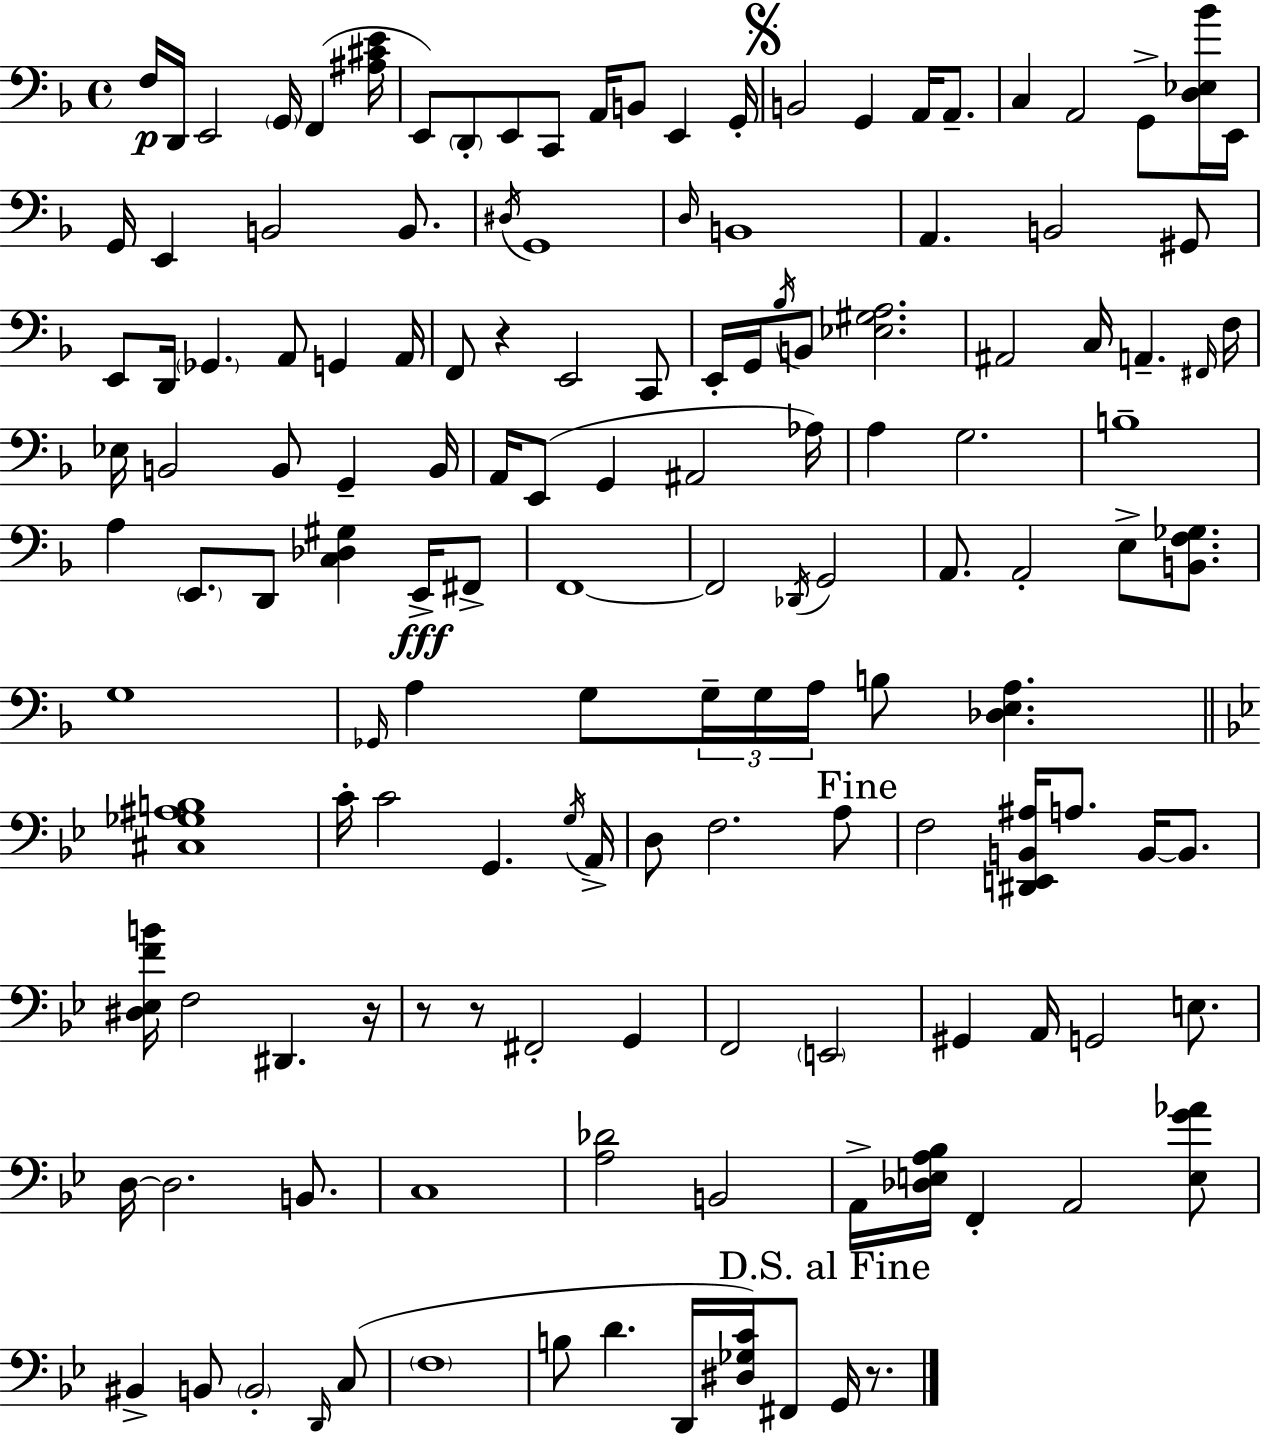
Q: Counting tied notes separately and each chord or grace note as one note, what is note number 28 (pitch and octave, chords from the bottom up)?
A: D#3